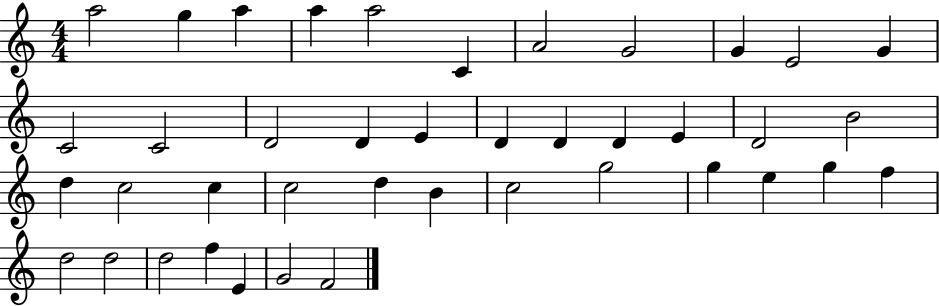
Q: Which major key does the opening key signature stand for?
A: C major